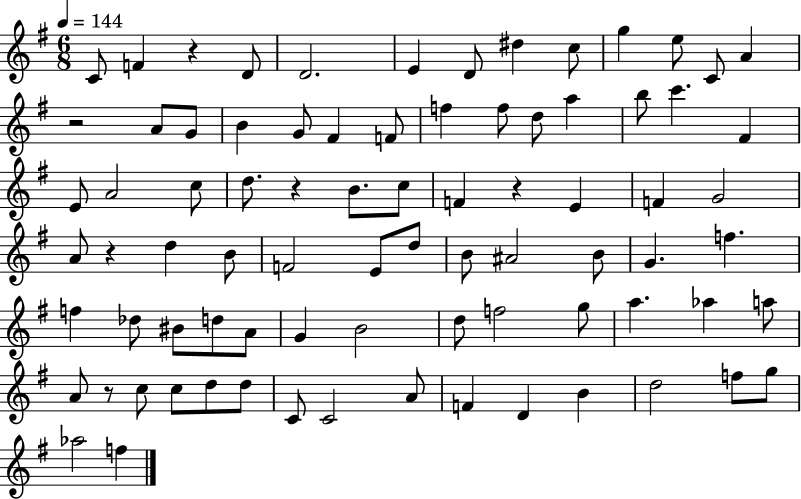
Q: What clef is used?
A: treble